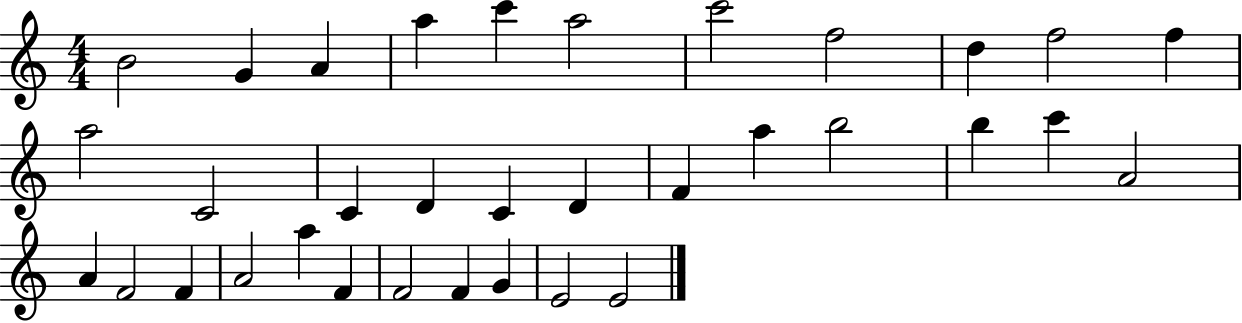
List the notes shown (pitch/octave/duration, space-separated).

B4/h G4/q A4/q A5/q C6/q A5/h C6/h F5/h D5/q F5/h F5/q A5/h C4/h C4/q D4/q C4/q D4/q F4/q A5/q B5/h B5/q C6/q A4/h A4/q F4/h F4/q A4/h A5/q F4/q F4/h F4/q G4/q E4/h E4/h